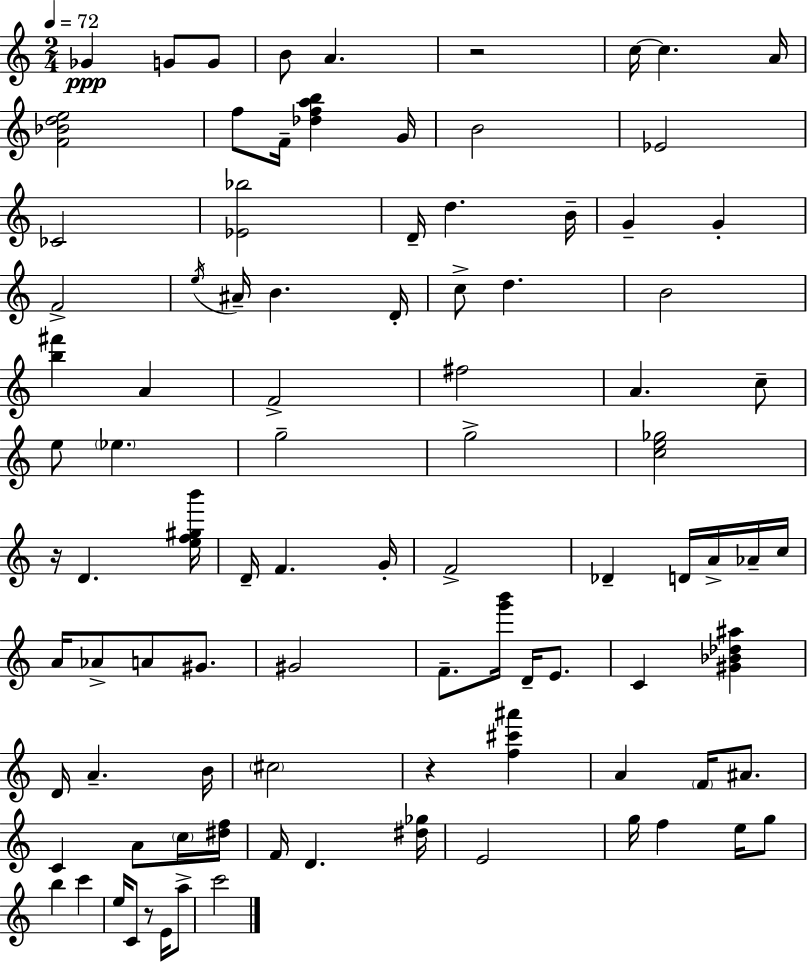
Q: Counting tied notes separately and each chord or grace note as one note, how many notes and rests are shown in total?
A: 94